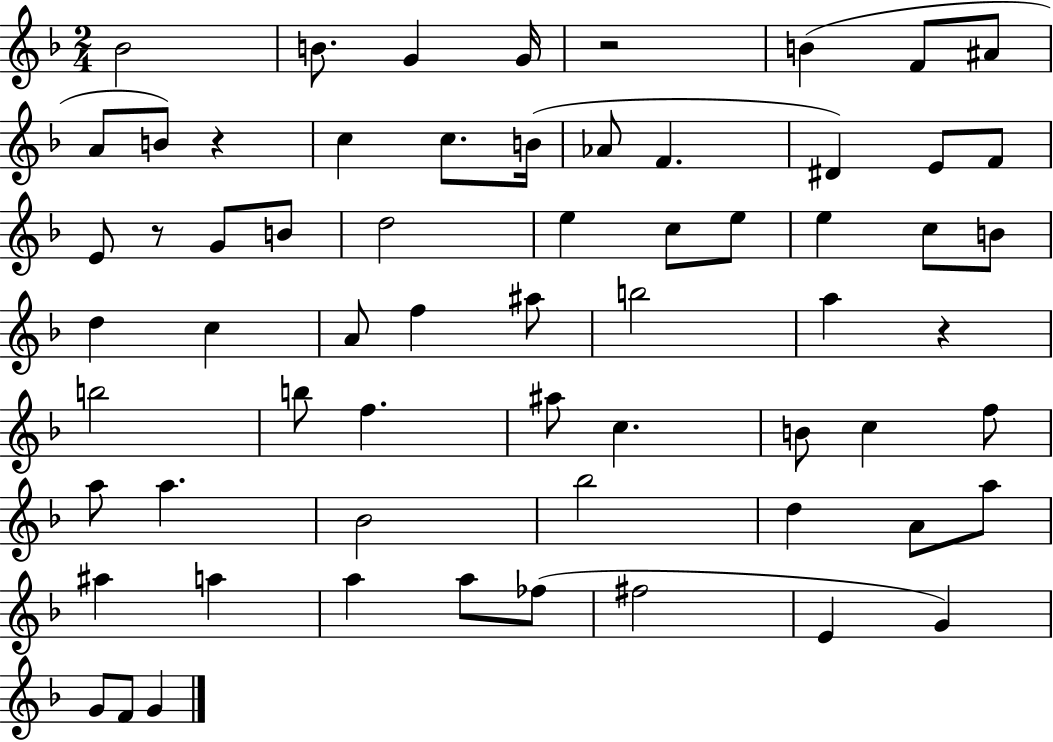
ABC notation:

X:1
T:
M:2/4
L:1/8
K:F
B4 | =B3/2 G2 G/2 | z4 | (=B2 F ^A |
A =B) z2 | c2 c3/2 (=B/2 | _A F3 | ^D2) E F |
E z G =B | d4 | e2 c e | e2 c =B |
d2 c2 | A f2 ^a | =b4 | a2 z2 |
=b4 | =b f3 | ^a c3 | =B c2 f |
a a3 | B4 | b4 | d2 A a |
^a2 =a2 | a2 a (_f | ^f4 | E2 G2) |
G F G2 |]